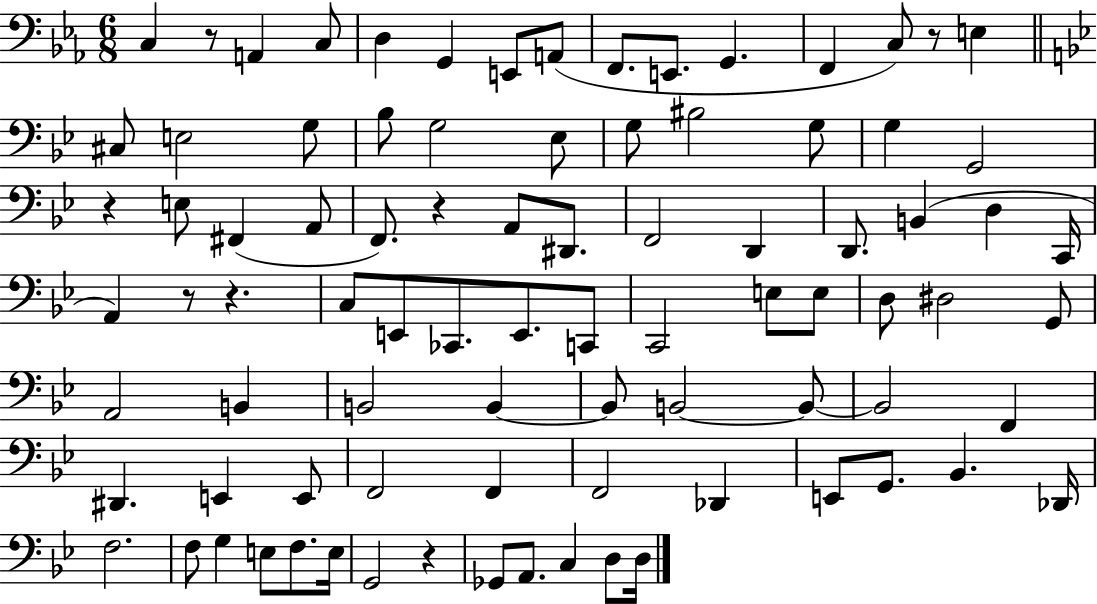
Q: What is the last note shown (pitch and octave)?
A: D3